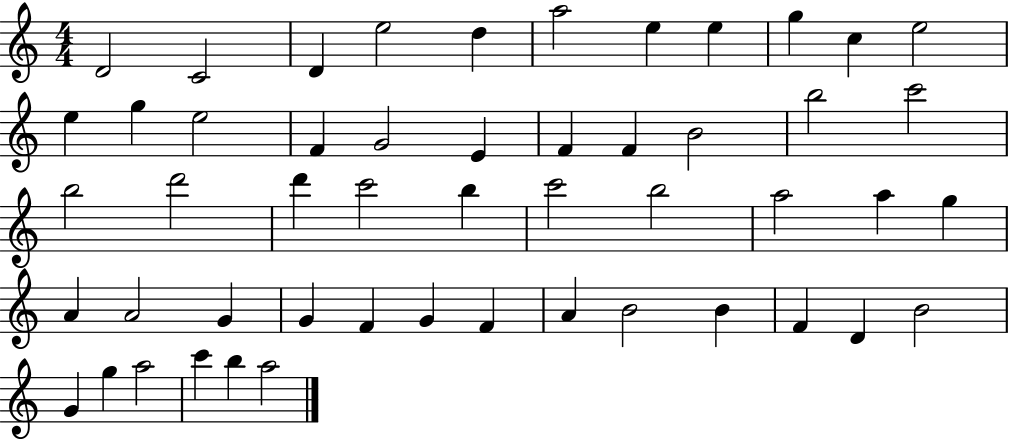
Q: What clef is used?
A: treble